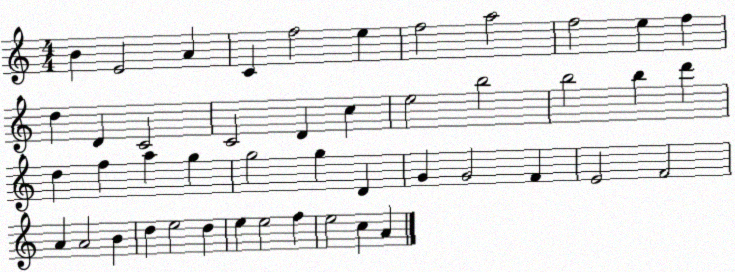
X:1
T:
M:4/4
L:1/8
K:C
B2 E4 A2 | C2 f4 e2 | f4 a4 | f4 e2 f2 |
d2 D2 C4 | C4 D2 c2 | e4 b4 | b4 b2 d'2 |
d2 f2 a2 g2 | g4 g2 D2 | G2 G4 F2 | E4 F4 |
A2 A4 B2 | d2 e4 d2 | e2 e4 f2 | e4 c2 A2 |]